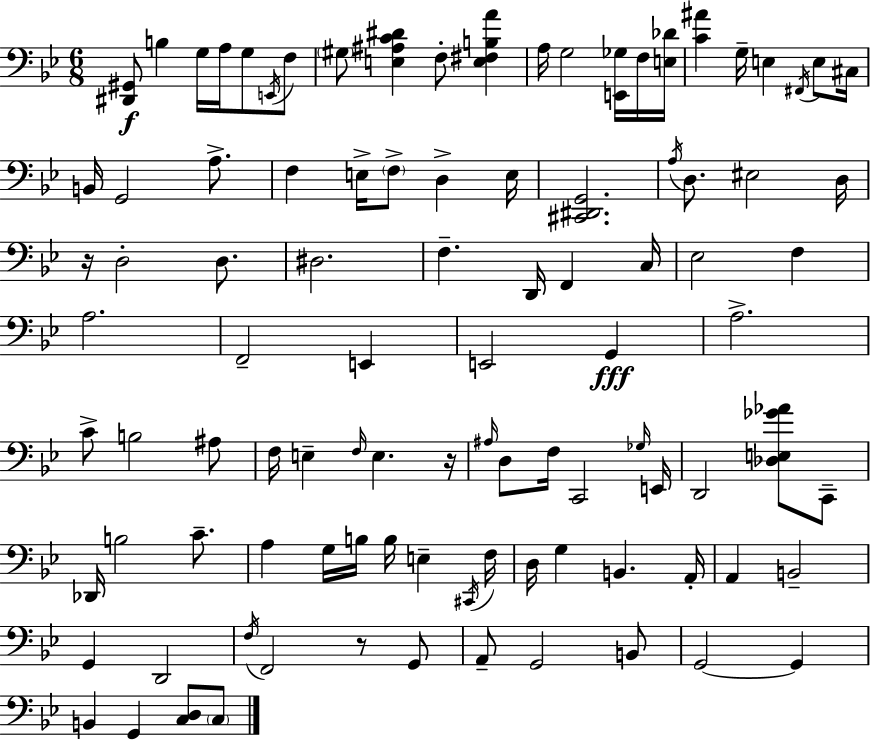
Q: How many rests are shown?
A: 3